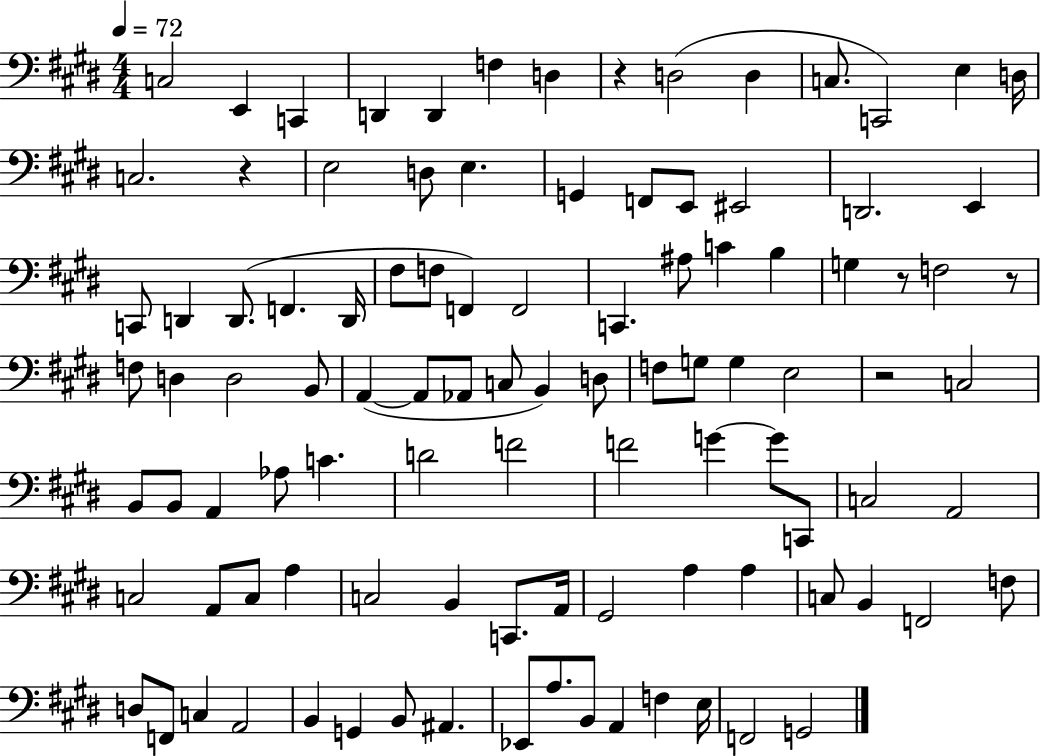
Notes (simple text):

C3/h E2/q C2/q D2/q D2/q F3/q D3/q R/q D3/h D3/q C3/e. C2/h E3/q D3/s C3/h. R/q E3/h D3/e E3/q. G2/q F2/e E2/e E#2/h D2/h. E2/q C2/e D2/q D2/e. F2/q. D2/s F#3/e F3/e F2/q F2/h C2/q. A#3/e C4/q B3/q G3/q R/e F3/h R/e F3/e D3/q D3/h B2/e A2/q A2/e Ab2/e C3/e B2/q D3/e F3/e G3/e G3/q E3/h R/h C3/h B2/e B2/e A2/q Ab3/e C4/q. D4/h F4/h F4/h G4/q G4/e C2/e C3/h A2/h C3/h A2/e C3/e A3/q C3/h B2/q C2/e. A2/s G#2/h A3/q A3/q C3/e B2/q F2/h F3/e D3/e F2/e C3/q A2/h B2/q G2/q B2/e A#2/q. Eb2/e A3/e. B2/e A2/q F3/q E3/s F2/h G2/h